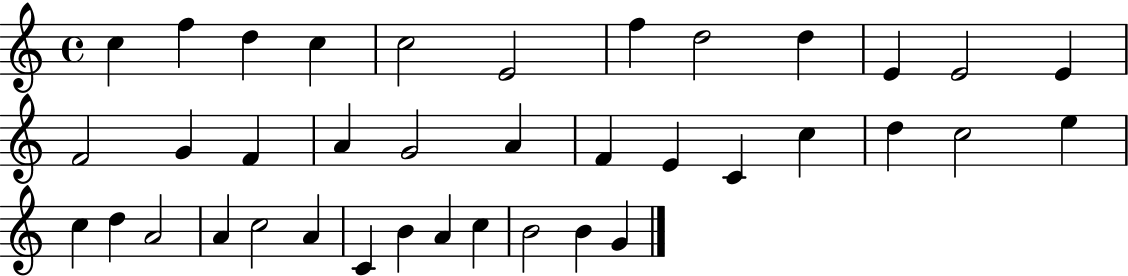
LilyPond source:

{
  \clef treble
  \time 4/4
  \defaultTimeSignature
  \key c \major
  c''4 f''4 d''4 c''4 | c''2 e'2 | f''4 d''2 d''4 | e'4 e'2 e'4 | \break f'2 g'4 f'4 | a'4 g'2 a'4 | f'4 e'4 c'4 c''4 | d''4 c''2 e''4 | \break c''4 d''4 a'2 | a'4 c''2 a'4 | c'4 b'4 a'4 c''4 | b'2 b'4 g'4 | \break \bar "|."
}